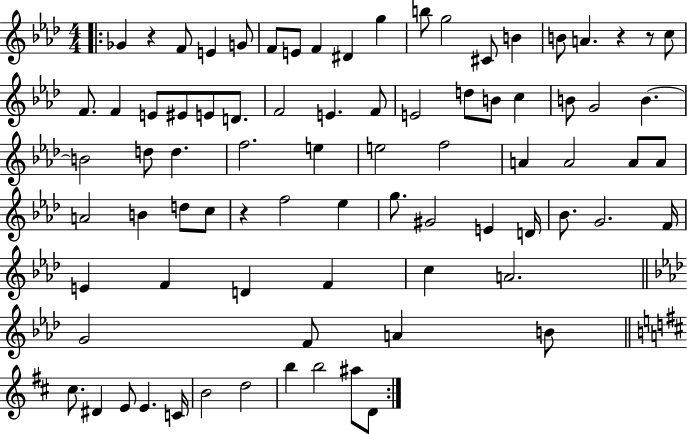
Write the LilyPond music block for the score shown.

{
  \clef treble
  \numericTimeSignature
  \time 4/4
  \key aes \major
  \repeat volta 2 { \bar ".|:" ges'4 r4 f'8 e'4 g'8 | f'8 e'8 f'4 dis'4 g''4 | b''8 g''2 cis'8 b'4 | b'8 a'4. r4 r8 c''8 | \break f'8. f'4 e'8 eis'8 e'8 d'8. | f'2 e'4. f'8 | e'2 d''8 b'8 c''4 | b'8 g'2 b'4.~ | \break b'2 d''8 d''4. | f''2. e''4 | e''2 f''2 | a'4 a'2 a'8 a'8 | \break a'2 b'4 d''8 c''8 | r4 f''2 ees''4 | g''8. gis'2 e'4 d'16 | bes'8. g'2. f'16 | \break e'4 f'4 d'4 f'4 | c''4 a'2. | \bar "||" \break \key aes \major g'2 f'8 a'4 b'8 | \bar "||" \break \key d \major cis''8. dis'4 e'8 e'4. c'16 | b'2 d''2 | b''4 b''2 ais''8 d'8 | }
}